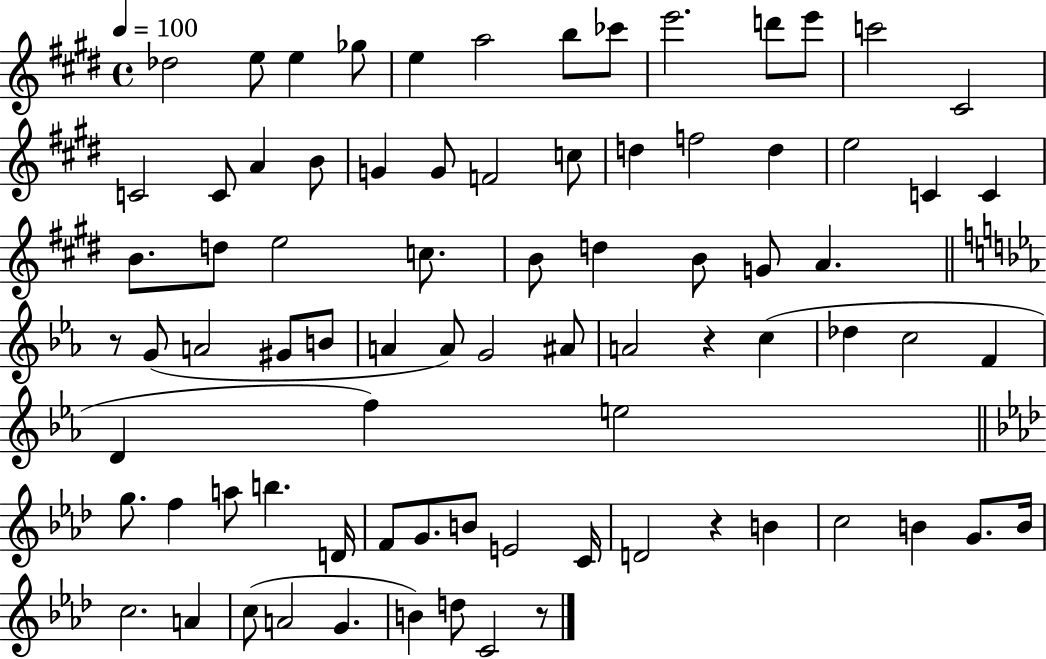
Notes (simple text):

Db5/h E5/e E5/q Gb5/e E5/q A5/h B5/e Cb6/e E6/h. D6/e E6/e C6/h C#4/h C4/h C4/e A4/q B4/e G4/q G4/e F4/h C5/e D5/q F5/h D5/q E5/h C4/q C4/q B4/e. D5/e E5/h C5/e. B4/e D5/q B4/e G4/e A4/q. R/e G4/e A4/h G#4/e B4/e A4/q A4/e G4/h A#4/e A4/h R/q C5/q Db5/q C5/h F4/q D4/q F5/q E5/h G5/e. F5/q A5/e B5/q. D4/s F4/e G4/e. B4/e E4/h C4/s D4/h R/q B4/q C5/h B4/q G4/e. B4/s C5/h. A4/q C5/e A4/h G4/q. B4/q D5/e C4/h R/e